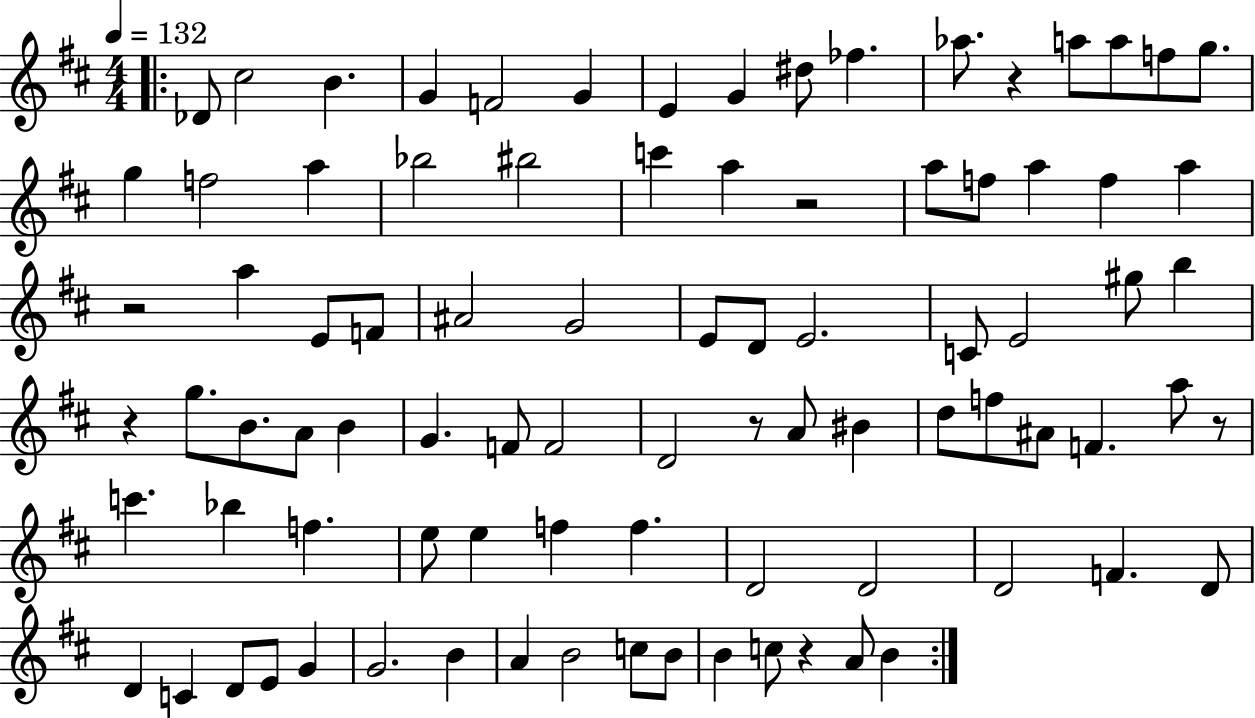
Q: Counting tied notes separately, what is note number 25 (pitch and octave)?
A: A5